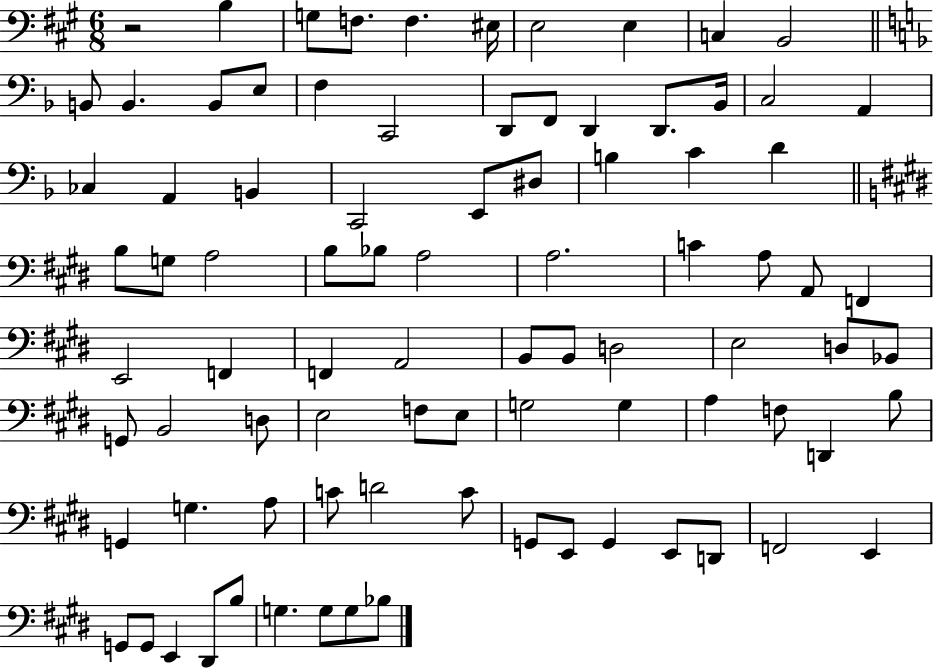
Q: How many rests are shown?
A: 1